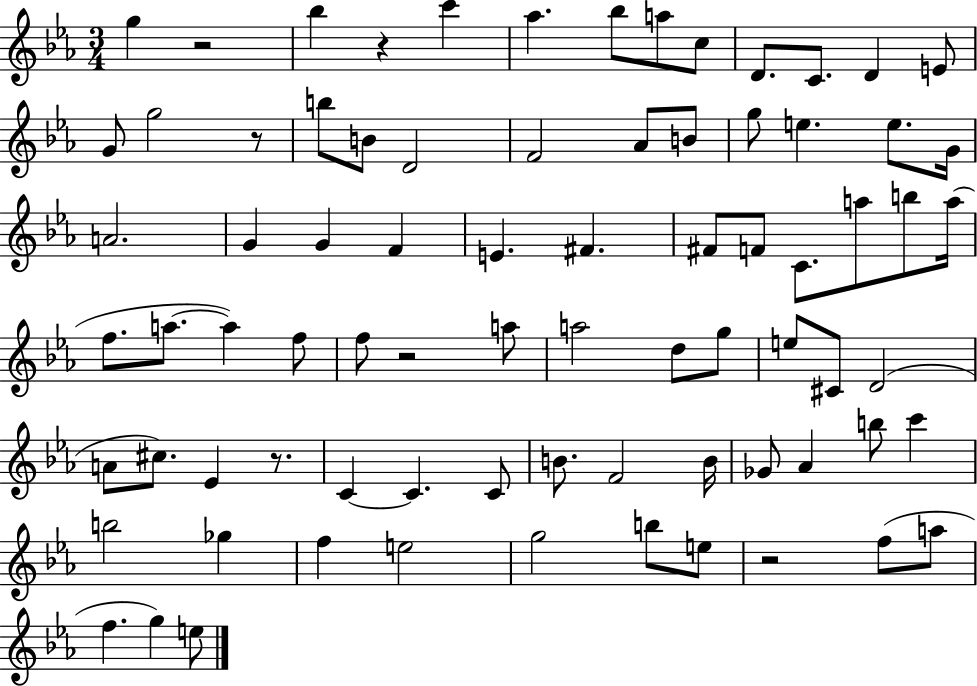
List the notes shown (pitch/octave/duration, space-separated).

G5/q R/h Bb5/q R/q C6/q Ab5/q. Bb5/e A5/e C5/e D4/e. C4/e. D4/q E4/e G4/e G5/h R/e B5/e B4/e D4/h F4/h Ab4/e B4/e G5/e E5/q. E5/e. G4/s A4/h. G4/q G4/q F4/q E4/q. F#4/q. F#4/e F4/e C4/e. A5/e B5/e A5/s F5/e. A5/e. A5/q F5/e F5/e R/h A5/e A5/h D5/e G5/e E5/e C#4/e D4/h A4/e C#5/e. Eb4/q R/e. C4/q C4/q. C4/e B4/e. F4/h B4/s Gb4/e Ab4/q B5/e C6/q B5/h Gb5/q F5/q E5/h G5/h B5/e E5/e R/h F5/e A5/e F5/q. G5/q E5/e